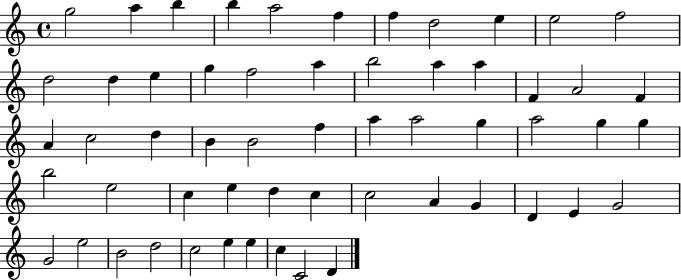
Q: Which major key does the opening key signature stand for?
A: C major